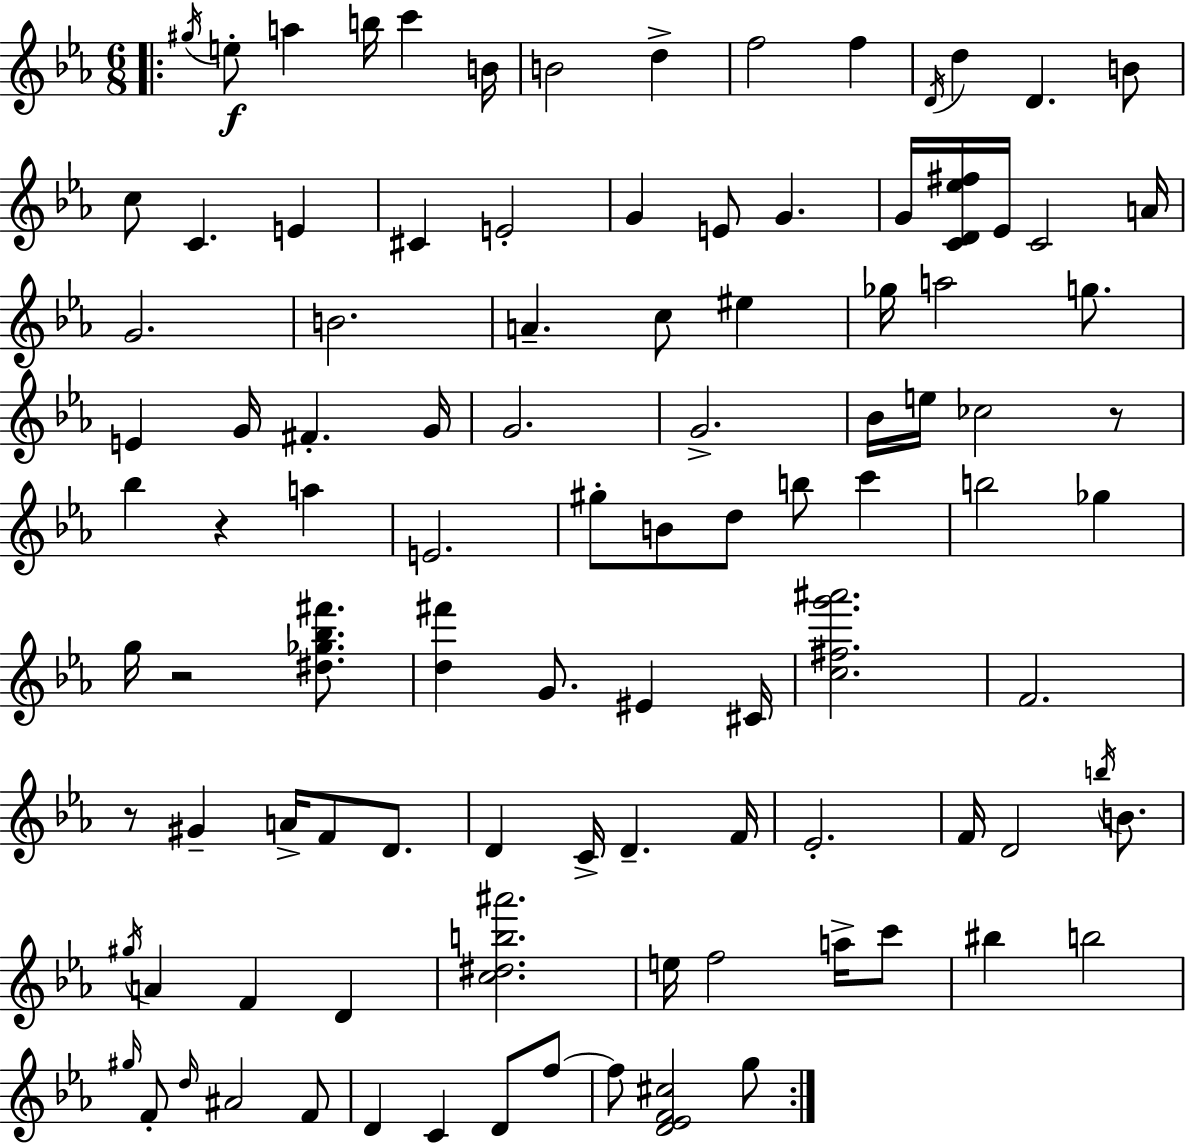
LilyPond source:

{
  \clef treble
  \numericTimeSignature
  \time 6/8
  \key c \minor
  \repeat volta 2 { \bar ".|:" \acciaccatura { gis''16 }\f e''8-. a''4 b''16 c'''4 b'16 | b'2 d''4-> | f''2 f''4 | \acciaccatura { d'16 } d''4 d'4. b'8 | \break c''8 c'4. e'4 | cis'4 e'2-. | g'4 e'8 g'4. | g'16 <c' d' ees'' fis''>16 ees'16 c'2 a'16 | \break g'2. | b'2. | a'4.-- c''8 eis''4 | ges''16 a''2 g''8. | \break e'4 g'16 fis'4.-. g'16 | g'2. | g'2.-> | bes'16 e''16 ces''2 r8 | \break bes''4 r4 a''4 | e'2. | gis''8-. b'8 d''8 b''8 c'''4 | b''2 ges''4 | \break g''16 r2 <dis'' ges'' bes'' fis'''>8. | <d'' fis'''>4 g'8. eis'4 cis'16 | <c'' fis'' g''' ais'''>2. | f'2. | \break r8 gis'4-- a'16-> f'8 d'8. | d'4 c'16-> d'4.-- f'16 | ees'2.-. | f'16 d'2 \acciaccatura { b''16 } b'8. | \break \acciaccatura { gis''16 } a'4 f'4 d'4 | <c'' dis'' b'' ais'''>2. | e''16 f''2 a''16-> c'''8 | bis''4 b''2 | \break \grace { gis''16 } f'8-. \grace { d''16 } ais'2 f'8 | d'4 c'4 d'8 f''8~ | f''8 <d' ees' f' cis''>2 g''8 | }
}